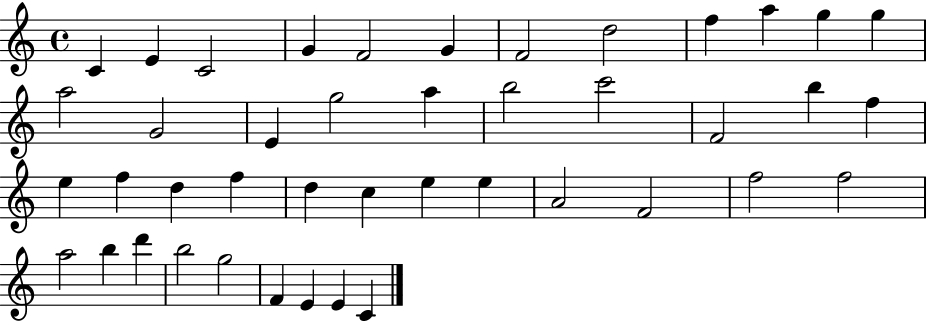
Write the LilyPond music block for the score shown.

{
  \clef treble
  \time 4/4
  \defaultTimeSignature
  \key c \major
  c'4 e'4 c'2 | g'4 f'2 g'4 | f'2 d''2 | f''4 a''4 g''4 g''4 | \break a''2 g'2 | e'4 g''2 a''4 | b''2 c'''2 | f'2 b''4 f''4 | \break e''4 f''4 d''4 f''4 | d''4 c''4 e''4 e''4 | a'2 f'2 | f''2 f''2 | \break a''2 b''4 d'''4 | b''2 g''2 | f'4 e'4 e'4 c'4 | \bar "|."
}